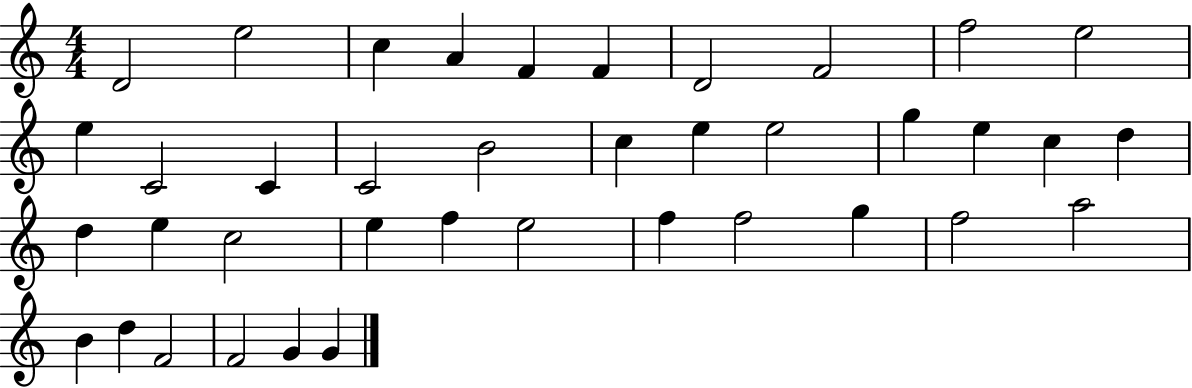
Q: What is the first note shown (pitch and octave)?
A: D4